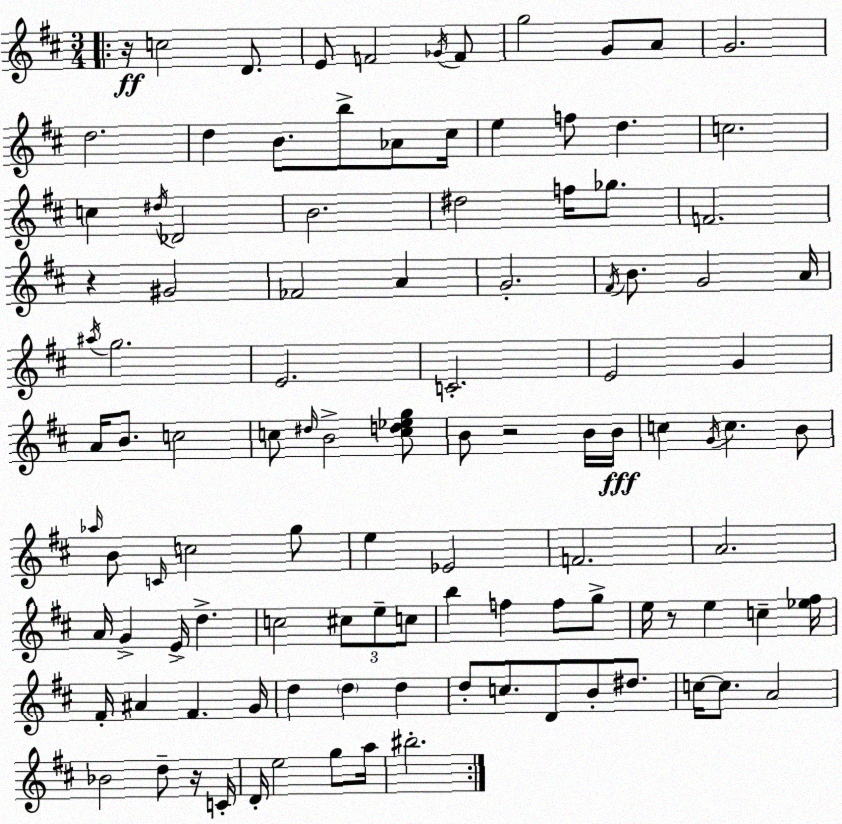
X:1
T:
M:3/4
L:1/8
K:D
|: !ff!z/2 =c4 D3/2 | E =F4 {/_G/2} =F | g4 G A | G6 |
d6 | d2 B3/2 !accent!b _A c/2 | e2 =f d3 | =c6 |
=c2 {/^d/2} _D4 | B6 | ^d4 =f/2 _g3/2 | =F6 |
z2 ^G4 | _F4 A2 | .G6 | {/F/2} B3/2 G4 A/2 |
{/^a/2} g6 | E6 | .=C6 | E4 G2 |
A/2 B3/2 =c4 | =c {^d/2} !accent!B4 [=c=d_eg] | B z4 B/2 !fff!B/2 | =c2 {/G/2} =c3 B |
{_a/2} B {=C/2} =c4 g | e2 _E4 | =F6 | A6 |
A/2 !accent!G2 !accent!E/2 !accent!d3 | =c4 (3^c !tenuto!e =c | b2 =f2 =f !accent!g | e/2 z e2 !tenuto!=c2 [_ef]/2 |
.F/2 ^A2 F3 G/2 | d2 d2 d2 | .d =c3/2 D .B ^d3/2 | =c/2- =c3/2 A4 |
_B4 !tenuto!d z/2 .=C/2 | .D/2 e4 g a/2 | .^b6 :|